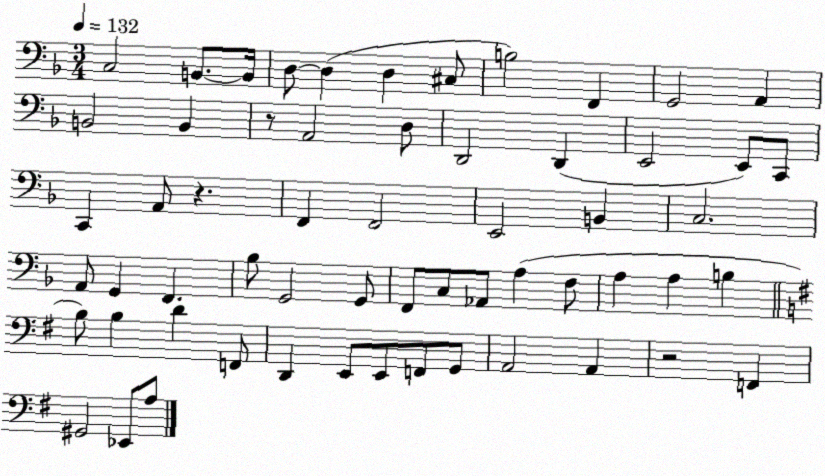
X:1
T:
M:3/4
L:1/8
Q:1/4=132
K:F clef=bass
C,4 =B,,3/2- =B,,/2 | D,- (D,2 D,2 ^C, | =B,4) F,,2 | G,,4 A,,2 |
=B,,4 =B,,2 | z A,,4 D, | D,,4 (D,,2 | E,,4 E,,) C,, |
C,,2 A,, z3 | F,,2 F,,4 | E,,4 =B,,2 | C,6 |
A,, G,,2 F,,3 | B, G,,4 G,, | F,, C, _A,, (=A,2 F, | A,2 A,2 =B,2 ||
K:Em clef=bass
B,) B,2 D2 =F,, | D,,2 E,, E,, =F,, G,, | A,,4 A,,2 | z4 =F,,2 |
^G,,4 _E,, A, |]